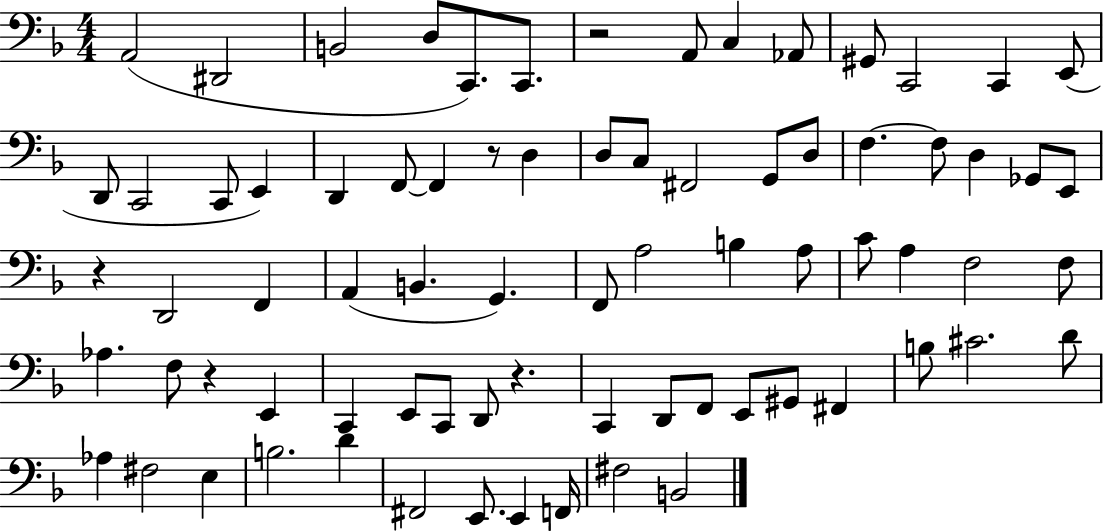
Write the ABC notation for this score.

X:1
T:
M:4/4
L:1/8
K:F clef=bass
(A,,4 ^D,,4 | =B,,4 D, C,,3/2) C,,3/2 | z4 A,, C,2 _A,, | ^G,, C,,4 C,,2 (E,, |
D,, C,,4 C,, E,,2) | D,,2 F,,- F,,2 z D,2 | D, C, ^F,,4 G,, D, | F,3- F, D,2 _G,, E,, |
z2 D,,4 F,,2 | (A,,2 =B,,3 G,,3) | F,, A,4 =B,2 A, | C A,2 F,4 F, |
_A,3 F, z2 E,,2 | C,,2 E,, C,, D,, z3 | C,,2 D,, F,, E,, ^G,, ^F,,2 | =B, ^C6 D |
_A,2 ^F,4 E,2 | =B,6 D2 | ^F,,4 E,,3/2 E,,2 =F,,/2 | ^F,4 =B,,4 |]